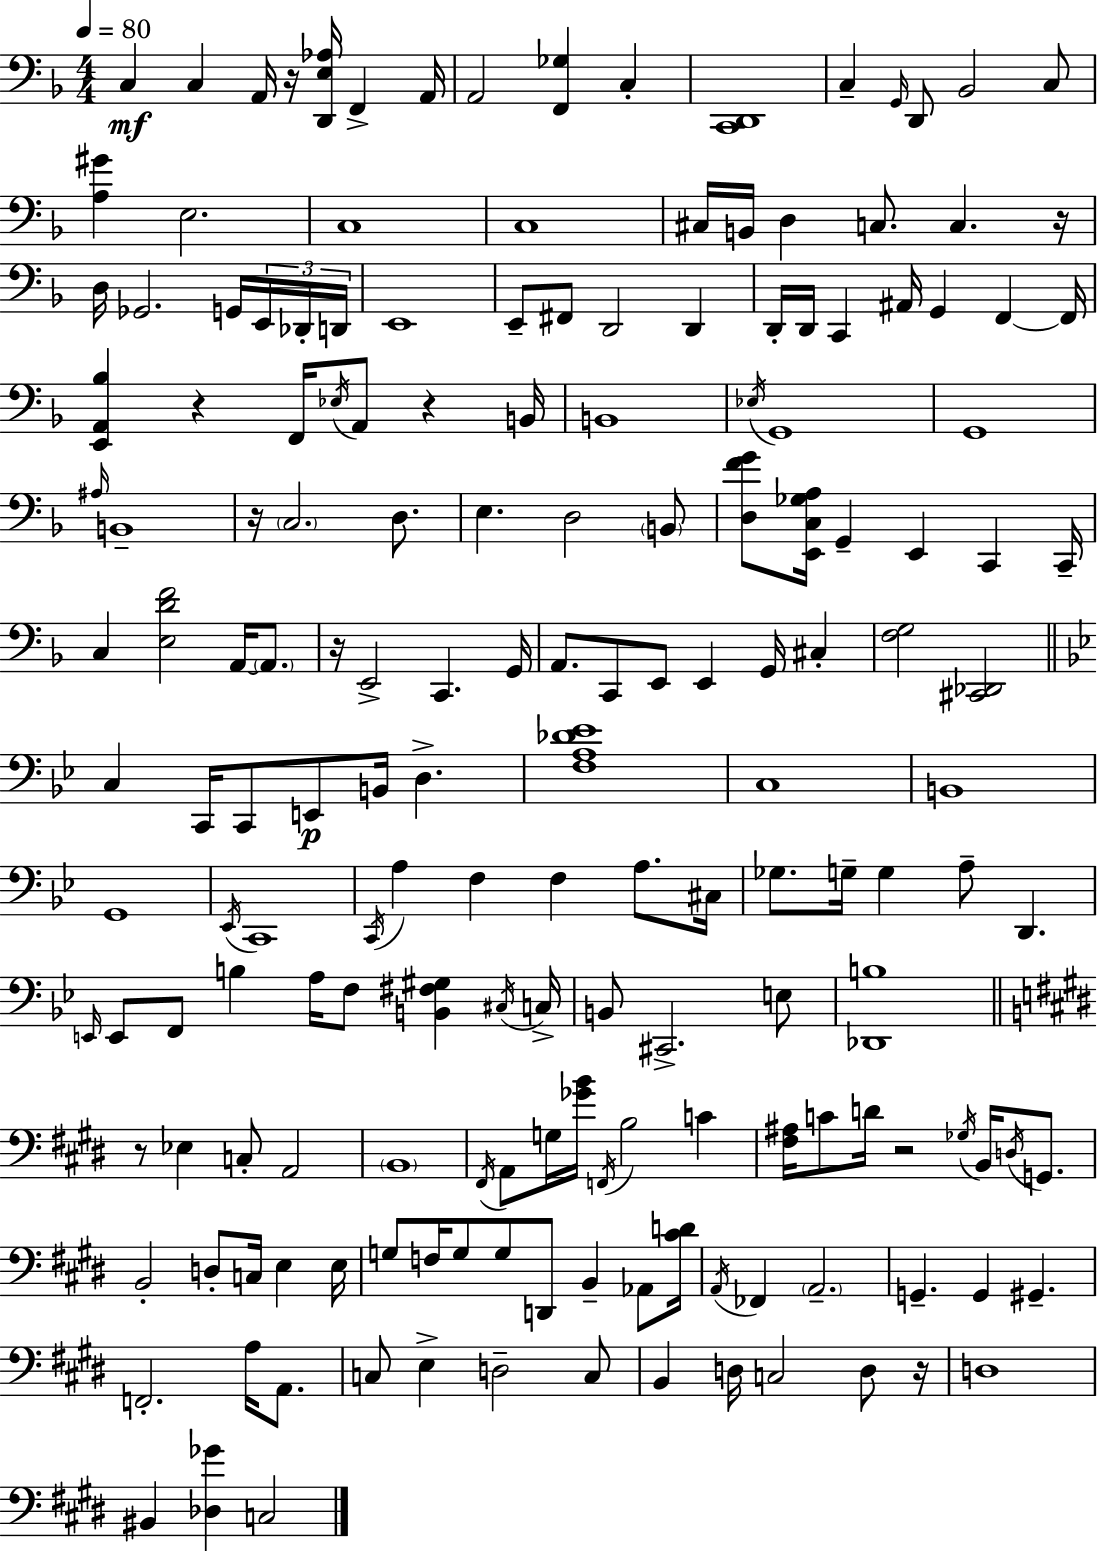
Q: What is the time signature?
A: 4/4